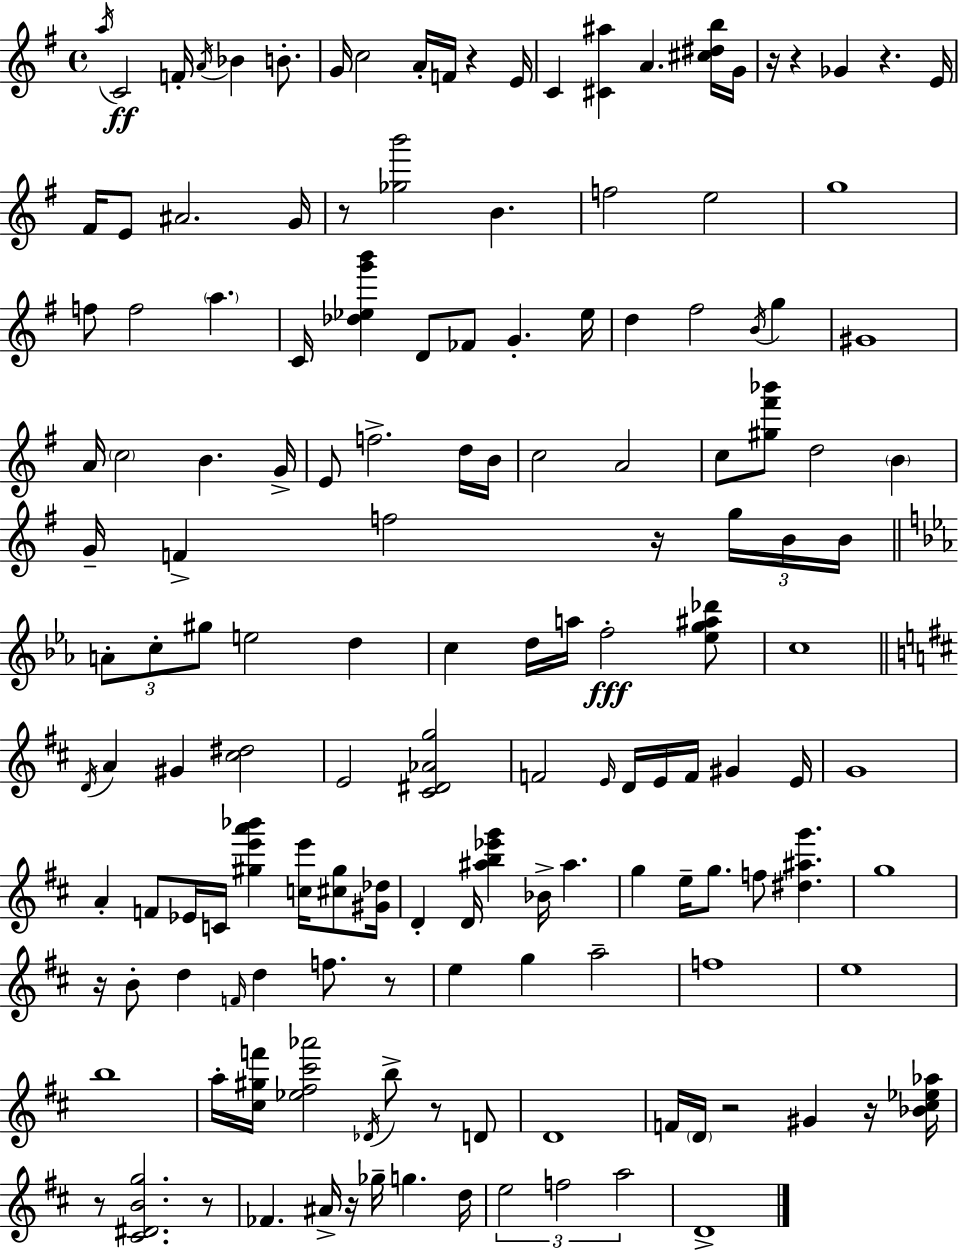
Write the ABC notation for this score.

X:1
T:
M:C
L:1/8
K:Em
{/a/2} !ff!C4 .=F/2 {/A/2} _B2 .=B3/2 | G/2 c4 .A/2 =F/2 z2 E/2 | C2 [^C^a]2 =A3 [^c^db]/2 G/2 | z/2 z2 _G2 z3 E/2 |
F/2 E ^A6 G/2 | z [_gb']4 B3 | =f4 e4 | g8 |
=f =f4 a3 | C/2 [_d_eg'b']2 =D _F .G3 _e/2 | d2 f4 {/B/2} g2 | ^G8 |
A/2 c4 B3 !accent!G/2 | E !accent!=f6 d/2 B/2 | c4 A4 | c [^gf'_b'] d4 =B2 |
!tenuto!G/2 !accent!=F2 =f4 z/2 (3g/2 B/2 B/2 ||
K:Eb
(3.=A .c ^g =e4 d2 | c2 d/2 =a/2 !fff!.f4 [eg^a_d'] | c8 ||
K:Bm
{/D/2} A2 ^G2 [c^d]4 | E4 [C^D_Ag]4 | =F4 {E/2} D/2 E/2 =F/2 ^G2 E/2 | G8 |
.A2 =F _E/2 =C/2 [^g=e'a'_b']2 [=c=e']/2 [^c^g] [^G_d]/2 | .D2 D/2 [^ab_e'g']2 !accent!_B/2 ^a3 | g2 !tenuto!e/2 g3/2 =f [^d^ag']3 | g8 |
z/2 .B d2 {=F/2} d2 =f3/2 z | e2 g2 !tenuto!a4 | =f8 | e8 |
b8 | .a/2 [c^g=f']/2 [_e^fc'_a']4 {/_D/2} !accent!b z =D | D8 | =F/2 D/2 z4 ^G2 z/2 [_Bc_e_a]/2 |
z [C^DBg]6 z | _F3 !accent!^A/2 z/2 !tenuto!_g/2 =g3 d/2 | (3e4 =f4 a4 | !accent!D8 |]